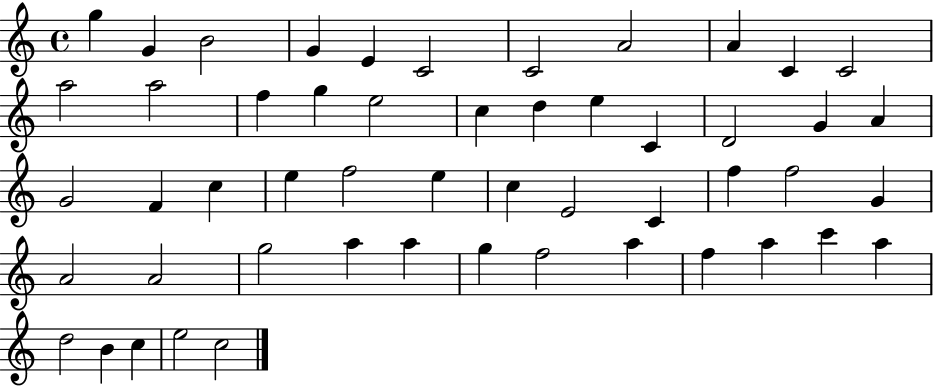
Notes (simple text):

G5/q G4/q B4/h G4/q E4/q C4/h C4/h A4/h A4/q C4/q C4/h A5/h A5/h F5/q G5/q E5/h C5/q D5/q E5/q C4/q D4/h G4/q A4/q G4/h F4/q C5/q E5/q F5/h E5/q C5/q E4/h C4/q F5/q F5/h G4/q A4/h A4/h G5/h A5/q A5/q G5/q F5/h A5/q F5/q A5/q C6/q A5/q D5/h B4/q C5/q E5/h C5/h